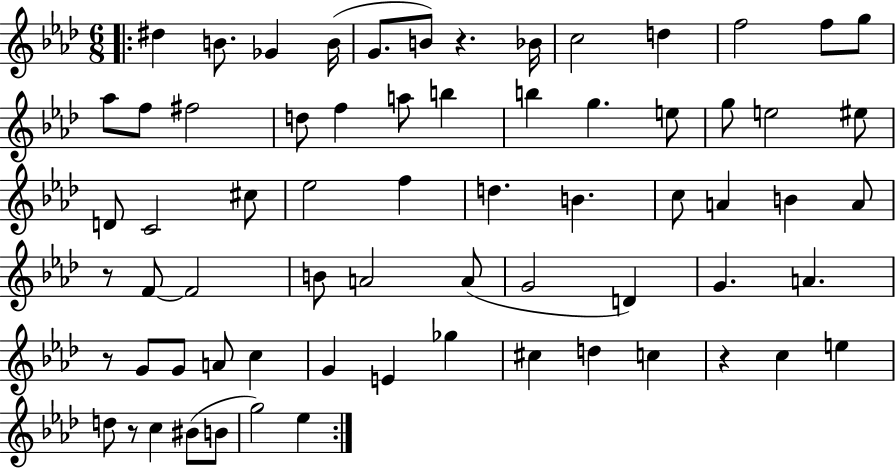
X:1
T:
M:6/8
L:1/8
K:Ab
|: ^d2 =B3/2 _G2 (=B/2 | G3/2 =B) z3 _B/2 | c4 =d2 | f4 f g |
a f ^f4 | =d f2 =a =b2 | =b2 g3 =e | g =e4 ^e |
=D C4 ^c | e4 f2 | =d3 =B3 | c =A2 =B2 =A |
z F- F4 | =B =A4 (=A | G4 =D2) | G3 =A3 |
z G G =A c2 | G2 =E2 _g2 | ^c2 =d2 =c2 | z2 c2 =e2 |
=d z c2 (^B =B | g4) e2 :|